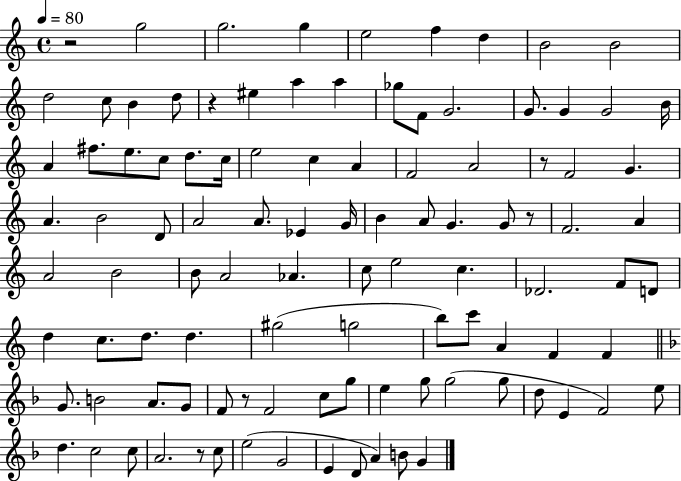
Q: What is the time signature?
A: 4/4